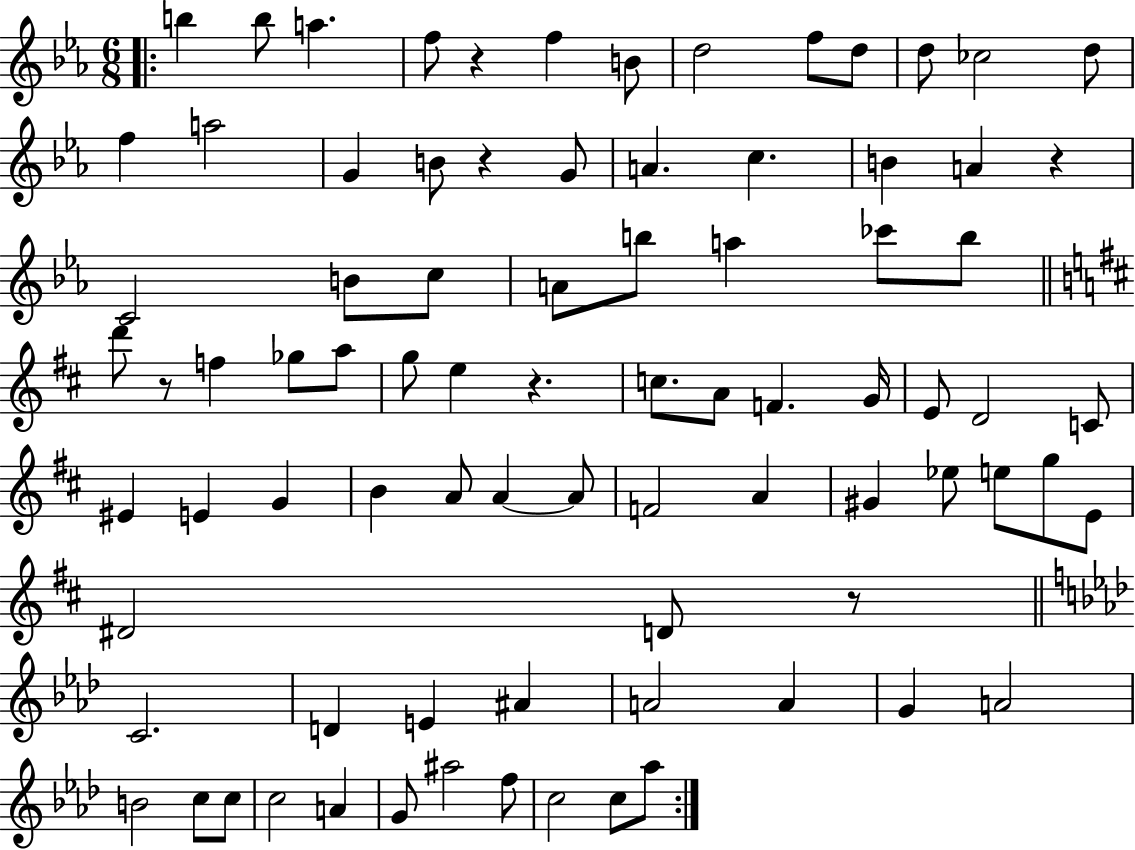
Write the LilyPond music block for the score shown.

{
  \clef treble
  \numericTimeSignature
  \time 6/8
  \key ees \major
  \repeat volta 2 { \bar ".|:" b''4 b''8 a''4. | f''8 r4 f''4 b'8 | d''2 f''8 d''8 | d''8 ces''2 d''8 | \break f''4 a''2 | g'4 b'8 r4 g'8 | a'4. c''4. | b'4 a'4 r4 | \break c'2 b'8 c''8 | a'8 b''8 a''4 ces'''8 b''8 | \bar "||" \break \key b \minor d'''8 r8 f''4 ges''8 a''8 | g''8 e''4 r4. | c''8. a'8 f'4. g'16 | e'8 d'2 c'8 | \break eis'4 e'4 g'4 | b'4 a'8 a'4~ a'8 | f'2 a'4 | gis'4 ees''8 e''8 g''8 e'8 | \break dis'2 d'8 r8 | \bar "||" \break \key aes \major c'2. | d'4 e'4 ais'4 | a'2 a'4 | g'4 a'2 | \break b'2 c''8 c''8 | c''2 a'4 | g'8 ais''2 f''8 | c''2 c''8 aes''8 | \break }
}